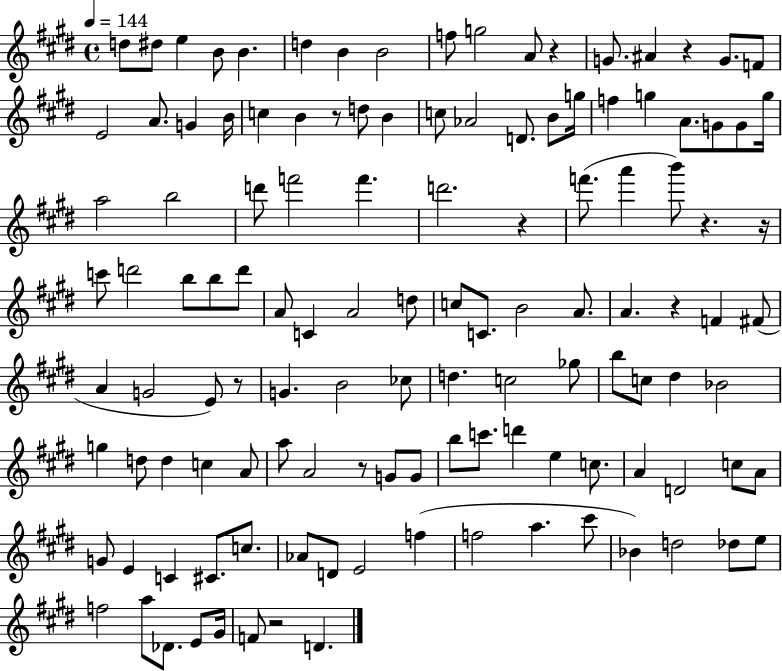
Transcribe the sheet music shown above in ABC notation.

X:1
T:
M:C
L:1/8
Q:1/4=144
K:E
=d ^d e2 B B3 | =d2 B2 B4 | =f =g4 A z2 | =G3/2 ^A2 z2 =G3/2 =F |
E4 A3/2 =G2 B/2 | =c2 B2 z =d B2 | =c _A4 =D3/2 B =g/2 | =f2 =g2 A3/2 =G =G =g/2 |
a4 b4 | =d' =f'4 =f'3 | =d'6 z2 | (=f'3/2 a'2 b') z3 z/2 |
=c' =d'4 b b =d' | A =C2 A4 =d | =c =C3/2 B4 A3/2 | A3 z2 =F2 (^F |
A2 =G4 E) z | =G3 B4 _c | =d3 =c4 _g | b =c d2 _B4 |
=g2 =d =d2 =c2 A | a A4 z =G =G | b =c'3/2 =d'2 e2 =c3/2 | A2 =D4 =c A |
=G E2 =C2 ^C3/2 =c3/2 | _A =D E4 (=f2 | =f4 a3 c' | _B2) =d4 _d e |
=f4 a _D3/2 E G/2 | =F z4 =D3 |]